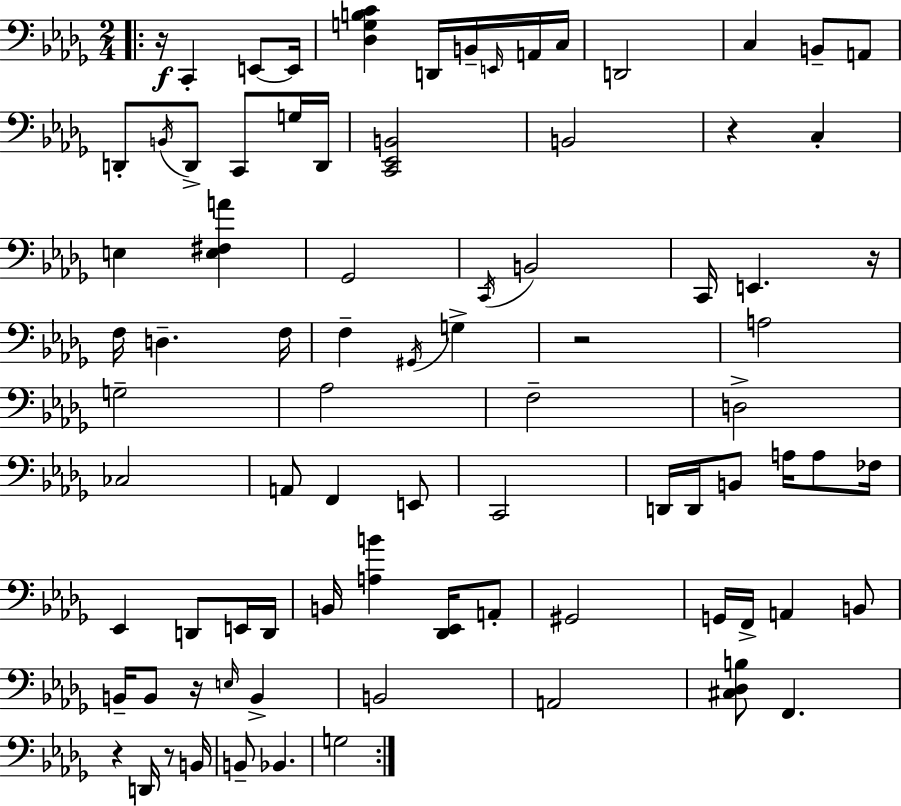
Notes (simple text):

R/s C2/q E2/e E2/s [Db3,G3,B3,C4]/q D2/s B2/s {E2/s} A2/s C3/s D2/h C3/q B2/e A2/e D2/e {B2/s} D2/e C2/e G3/s D2/s [C2,Eb2,B2]/h B2/h R/q C3/q E3/q [E3,F#3,A4]/q Gb2/h {C2/s} B2/h C2/s E2/q. R/s F3/s D3/q. F3/s F3/q {G#2/s} G3/q R/h A3/h G3/h Ab3/h F3/h D3/h Cb3/h A2/e F2/q E2/e C2/h D2/s D2/s B2/e A3/s A3/e Fb3/s Eb2/q D2/e E2/s D2/s B2/s [A3,B4]/q [Db2,Eb2]/s A2/e G#2/h G2/s F2/s A2/q B2/e B2/s B2/e R/s {E3/s} B2/q B2/h A2/h [C#3,Db3,B3]/e F2/q. R/q D2/s R/e B2/s B2/e Bb2/q. G3/h